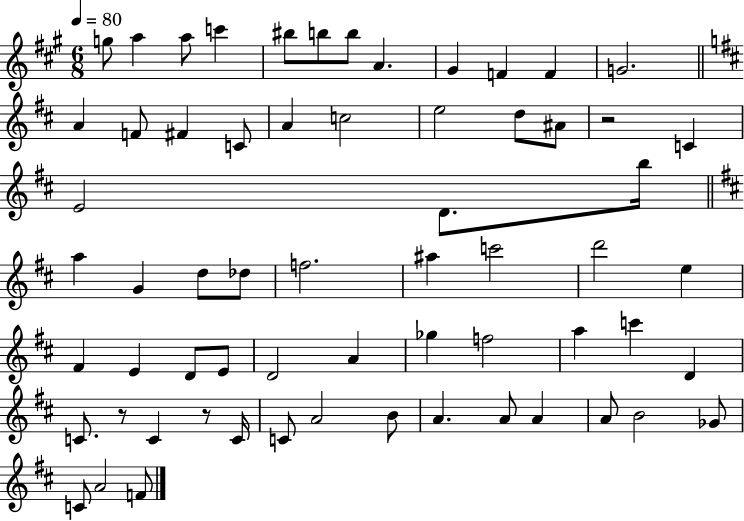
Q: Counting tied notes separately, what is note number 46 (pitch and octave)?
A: C4